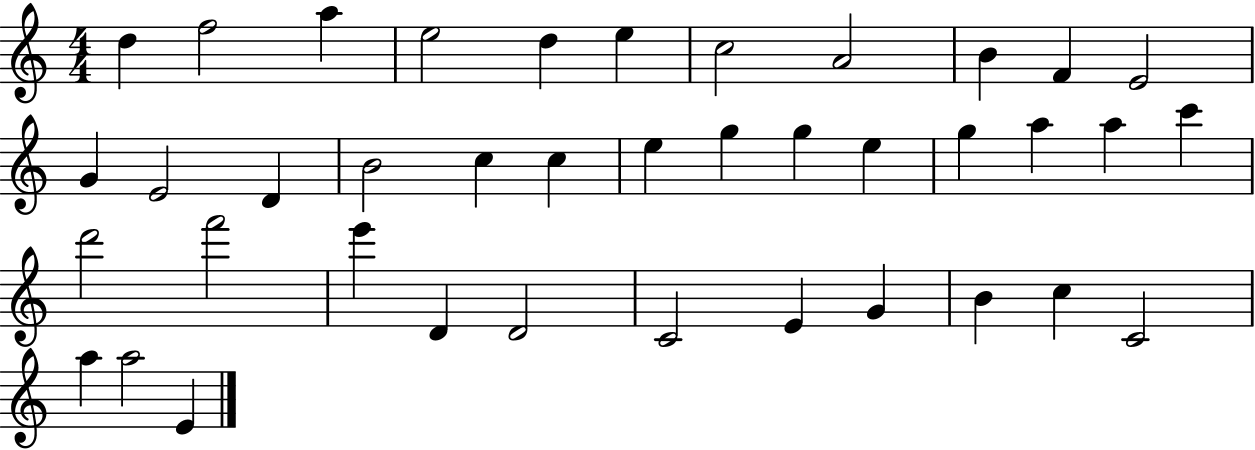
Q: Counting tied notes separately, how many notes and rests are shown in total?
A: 39